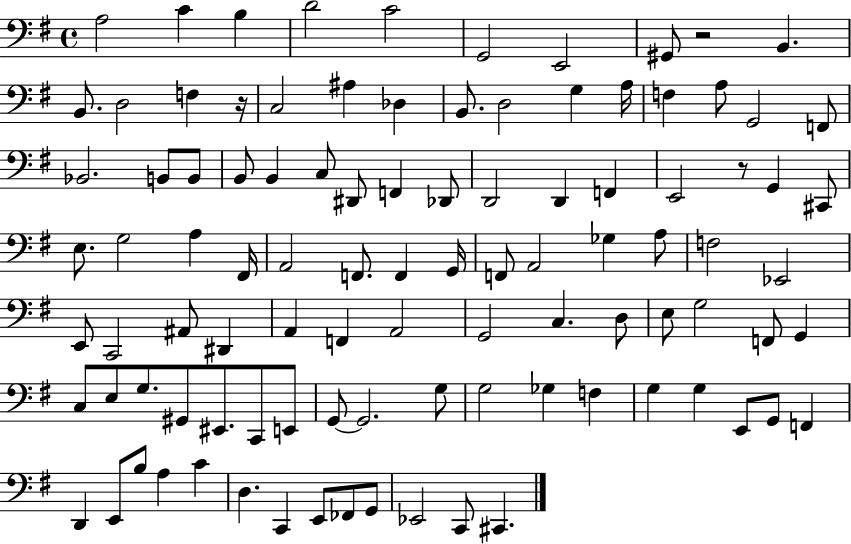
{
  \clef bass
  \time 4/4
  \defaultTimeSignature
  \key g \major
  a2 c'4 b4 | d'2 c'2 | g,2 e,2 | gis,8 r2 b,4. | \break b,8. d2 f4 r16 | c2 ais4 des4 | b,8. d2 g4 a16 | f4 a8 g,2 f,8 | \break bes,2. b,8 b,8 | b,8 b,4 c8 dis,8 f,4 des,8 | d,2 d,4 f,4 | e,2 r8 g,4 cis,8 | \break e8. g2 a4 fis,16 | a,2 f,8. f,4 g,16 | f,8 a,2 ges4 a8 | f2 ees,2 | \break e,8 c,2 ais,8 dis,4 | a,4 f,4 a,2 | g,2 c4. d8 | e8 g2 f,8 g,4 | \break c8 e8 g8. gis,8 eis,8. c,8 e,8 | g,8~ g,2. g8 | g2 ges4 f4 | g4 g4 e,8 g,8 f,4 | \break d,4 e,8 b8 a4 c'4 | d4. c,4 e,8 fes,8 g,8 | ees,2 c,8 cis,4. | \bar "|."
}